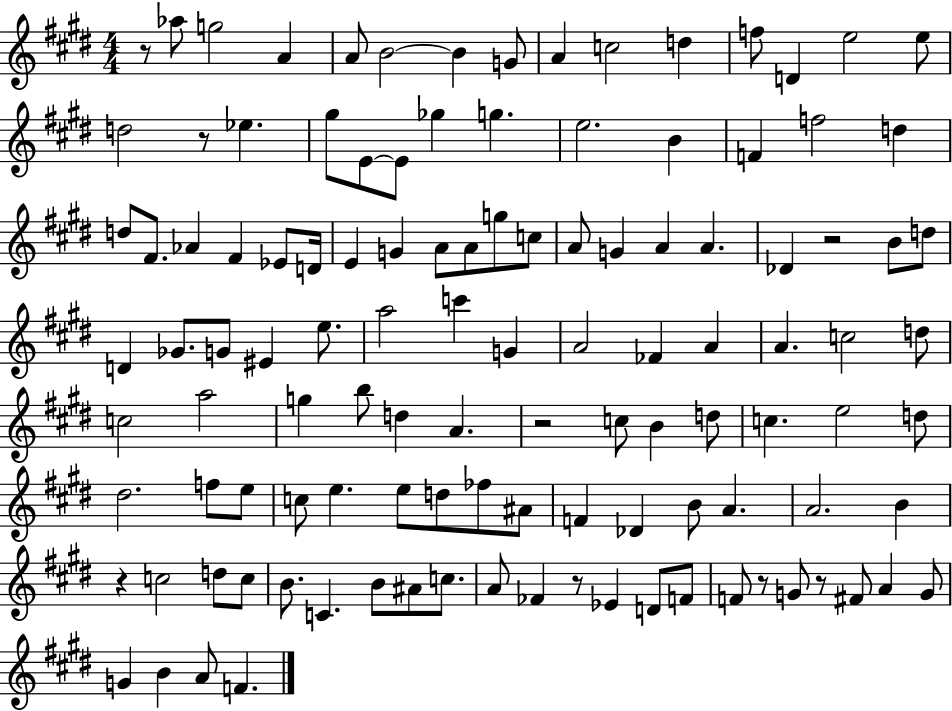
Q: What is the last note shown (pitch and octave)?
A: F4